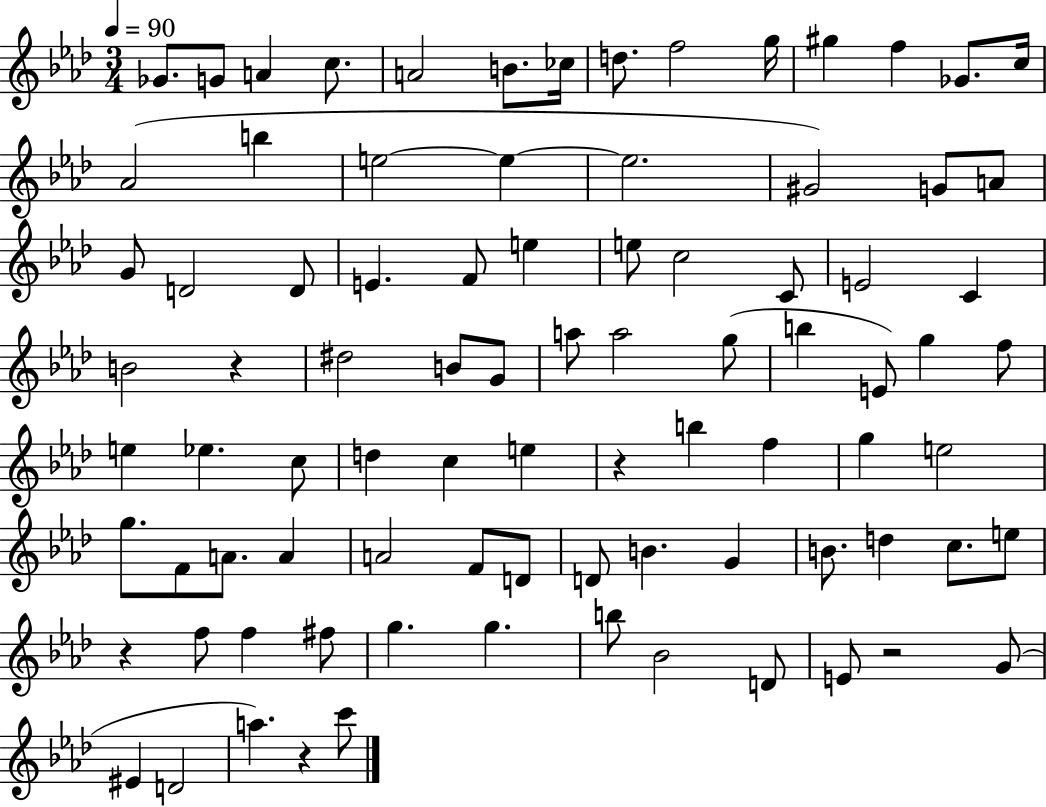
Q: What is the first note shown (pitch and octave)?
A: Gb4